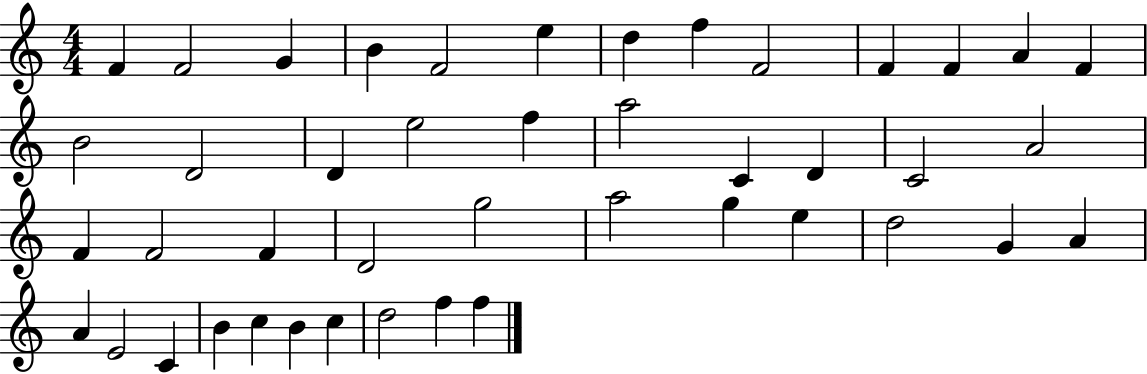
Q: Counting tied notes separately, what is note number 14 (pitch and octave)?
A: B4